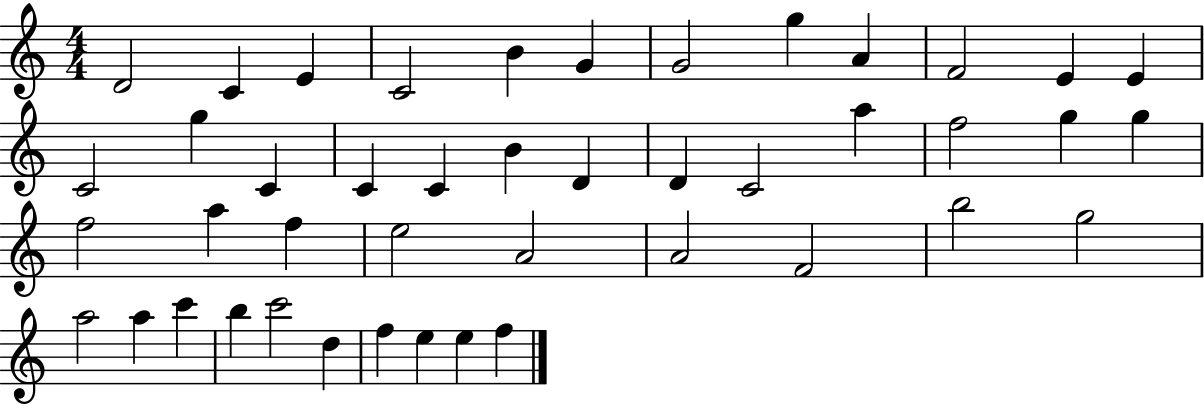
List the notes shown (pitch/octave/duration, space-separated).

D4/h C4/q E4/q C4/h B4/q G4/q G4/h G5/q A4/q F4/h E4/q E4/q C4/h G5/q C4/q C4/q C4/q B4/q D4/q D4/q C4/h A5/q F5/h G5/q G5/q F5/h A5/q F5/q E5/h A4/h A4/h F4/h B5/h G5/h A5/h A5/q C6/q B5/q C6/h D5/q F5/q E5/q E5/q F5/q